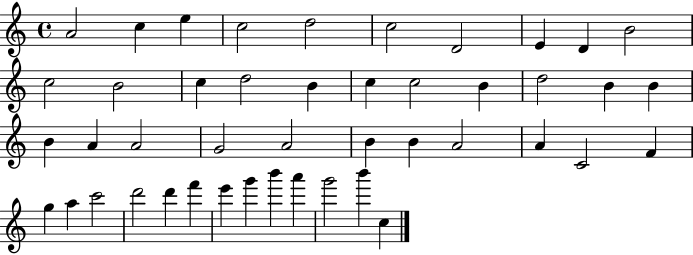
A4/h C5/q E5/q C5/h D5/h C5/h D4/h E4/q D4/q B4/h C5/h B4/h C5/q D5/h B4/q C5/q C5/h B4/q D5/h B4/q B4/q B4/q A4/q A4/h G4/h A4/h B4/q B4/q A4/h A4/q C4/h F4/q G5/q A5/q C6/h D6/h D6/q F6/q E6/q G6/q B6/q A6/q G6/h B6/q C5/q